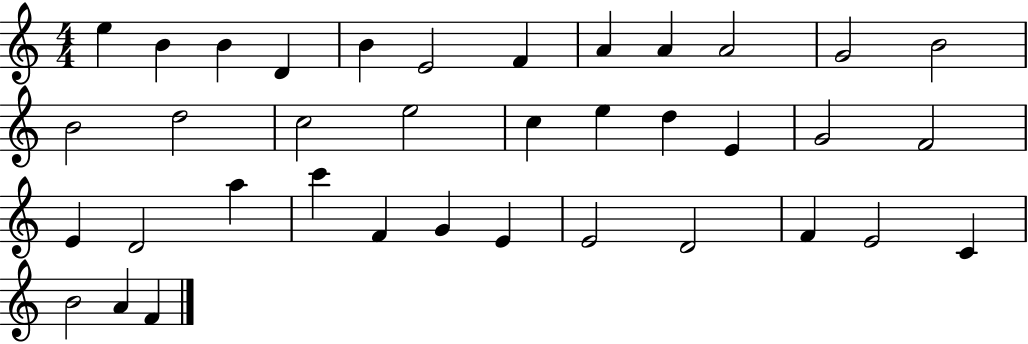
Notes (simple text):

E5/q B4/q B4/q D4/q B4/q E4/h F4/q A4/q A4/q A4/h G4/h B4/h B4/h D5/h C5/h E5/h C5/q E5/q D5/q E4/q G4/h F4/h E4/q D4/h A5/q C6/q F4/q G4/q E4/q E4/h D4/h F4/q E4/h C4/q B4/h A4/q F4/q